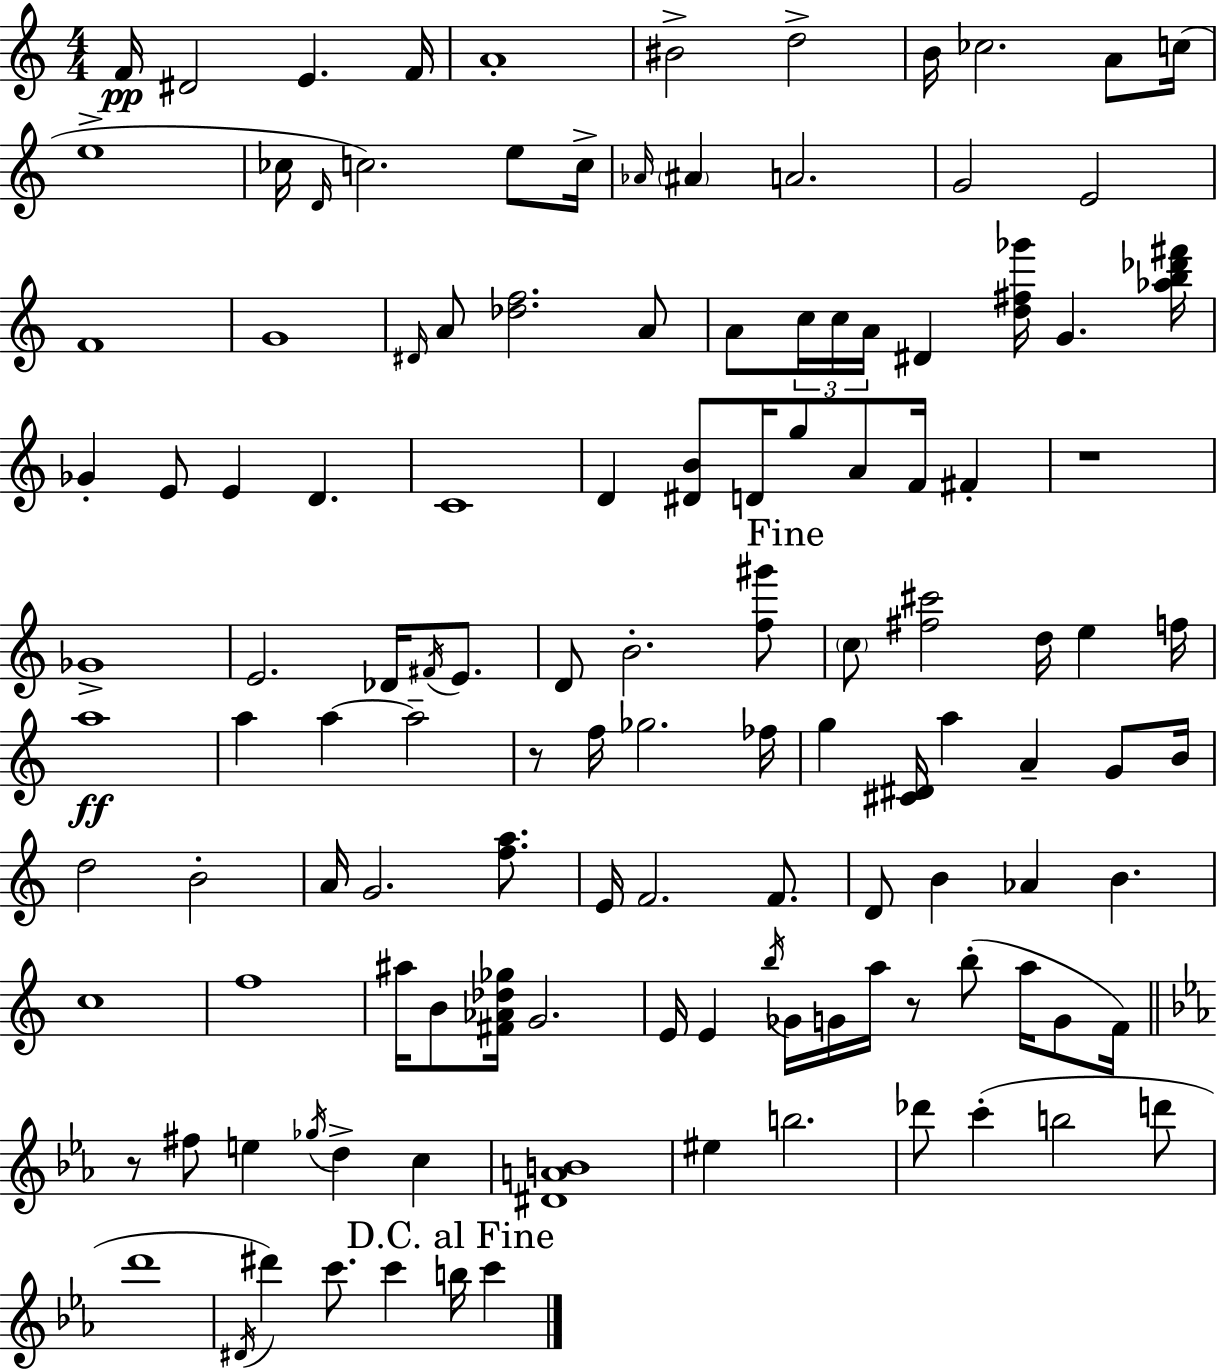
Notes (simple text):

F4/s D#4/h E4/q. F4/s A4/w B#4/h D5/h B4/s Cb5/h. A4/e C5/s E5/w Cb5/s {D4/s} C5/h. E5/e C5/s {Ab4/s} A#4/q A4/h. G4/h E4/h F4/w G4/w {D#4/s} A4/e [Db5,F5]/h. A4/e A4/e 3(C5/s C5/s A4/s) D#4/q [D5,F#5,Gb6]/s G4/q. [Ab5,B5,Db6,F#6]/s Gb4/q E4/e E4/q D4/q. C4/w D4/q [D#4,B4]/e D4/s G5/e A4/e F4/s F#4/q R/w Gb4/w E4/h. Db4/s {F#4/s} E4/e. D4/e B4/h. [F5,G#6]/e C5/e [F#5,C#6]/h D5/s E5/q F5/s A5/w A5/q A5/q A5/h R/e F5/s Gb5/h. Fb5/s G5/q [C#4,D#4]/s A5/q A4/q G4/e B4/s D5/h B4/h A4/s G4/h. [F5,A5]/e. E4/s F4/h. F4/e. D4/e B4/q Ab4/q B4/q. C5/w F5/w A#5/s B4/e [F#4,Ab4,Db5,Gb5]/s G4/h. E4/s E4/q {B5/s} Gb4/s G4/s A5/s R/e B5/e A5/s G4/e F4/s R/e F#5/e E5/q {Gb5/s} D5/q C5/q [D#4,A4,B4]/w E#5/q B5/h. Db6/e C6/q B5/h D6/e D6/w {D#4/s} D#6/q C6/e. C6/q B5/s C6/q